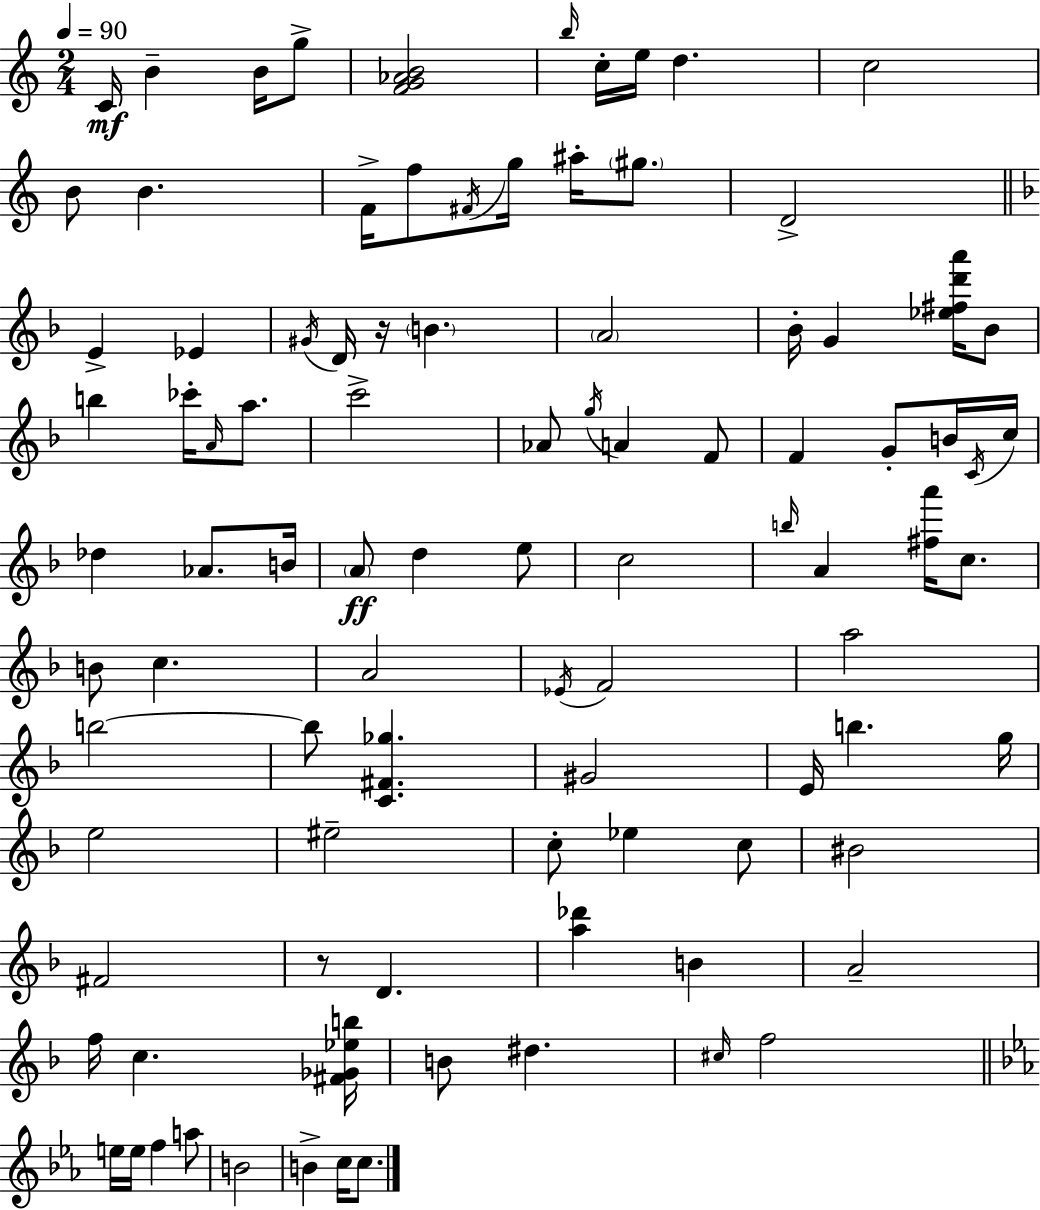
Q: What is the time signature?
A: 2/4